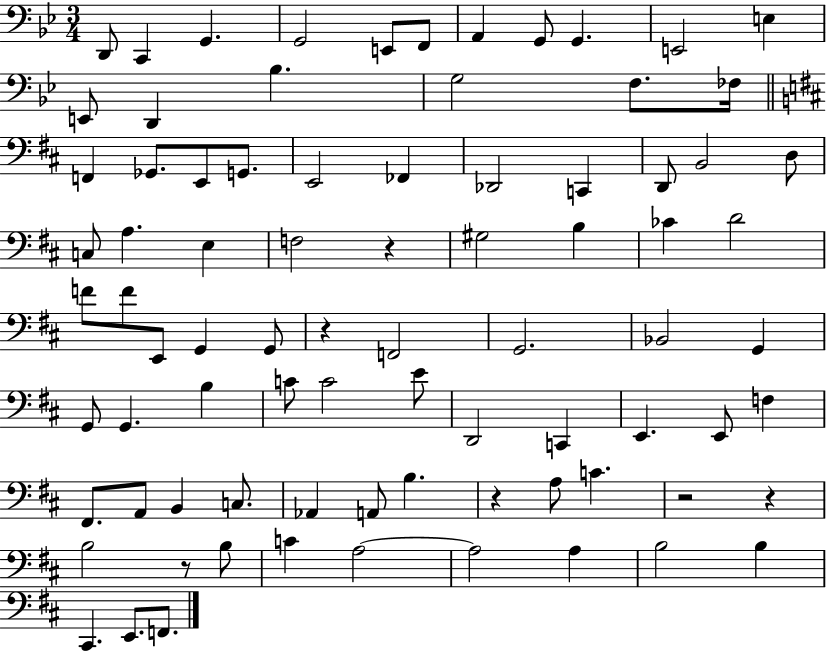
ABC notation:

X:1
T:
M:3/4
L:1/8
K:Bb clef=bass
D,, C,,2 G,,3 | G,,4 =E,, F,, | A,,2 G,, G,,3 | =E,,4 =E,2 |
=E,, D,,2 B,3 | G,4 F,3/2 _F,/2 ||
K:D clef=bass
=F,,2 _G,,3/2 E,, =G,,3/2 | E,,4 _F,,2 | _D,,4 =C,,2 | D,, B,,4 D, |
=C, A,3 E,2 | =F,4 z2 | ^G,4 B,2 | _C2 D4 |
=F =F E,, G,,2 G,, | z2 =F,,4 | G,,6 | _B,,4 G,,2 |
G,, G,,3 B,2 | =C =C4 E | D,,4 =C,,2 | E,,3 E,, =F,2 |
F,,3/2 A,, B,,2 =C,3/2 | _A,,2 =A,, B,3 | z2 A, =C3 | z4 z2 |
B,4 z B, | =C2 A,4- | A,4 A,2 | B,4 B,2 |
C,,3 E,,3/2 =F,,3/2 |]